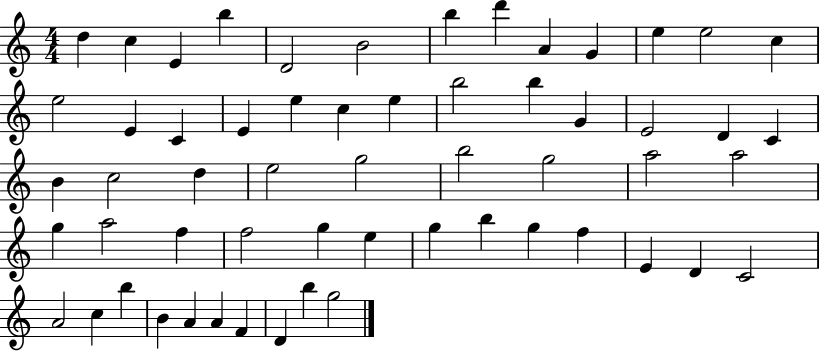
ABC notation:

X:1
T:
M:4/4
L:1/8
K:C
d2 c2 E2 b2 | D4 B4 | b2 d'2 A2 G2 | e2 e4 c2 |
e4 E2 C2 | E2 e2 c2 e2 | b4 b2 G2 | E4 D2 C2 |
B2 c4 d2 | e4 g4 | b4 g4 | a4 a4 |
g2 a4 f2 | f4 g2 e2 | g2 b2 g2 f2 | E2 D2 C4 |
A4 c2 b2 | B2 A2 A2 F2 | D2 b2 g4 |]